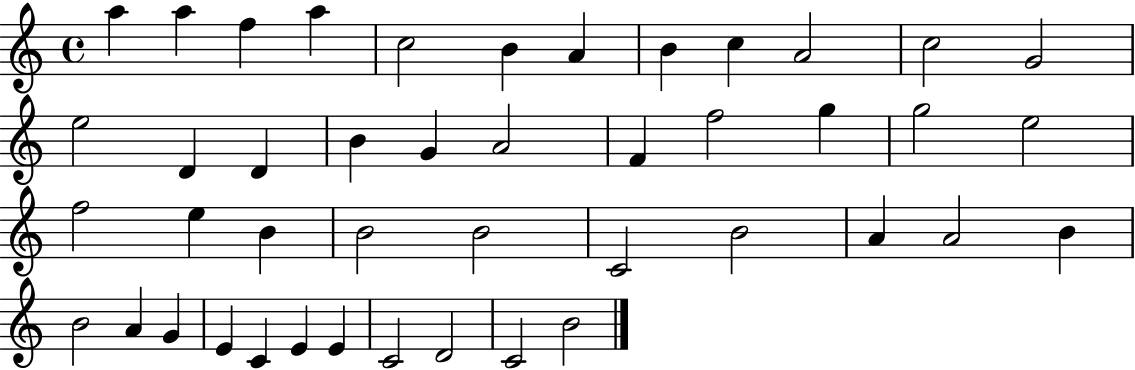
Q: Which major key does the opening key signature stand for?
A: C major